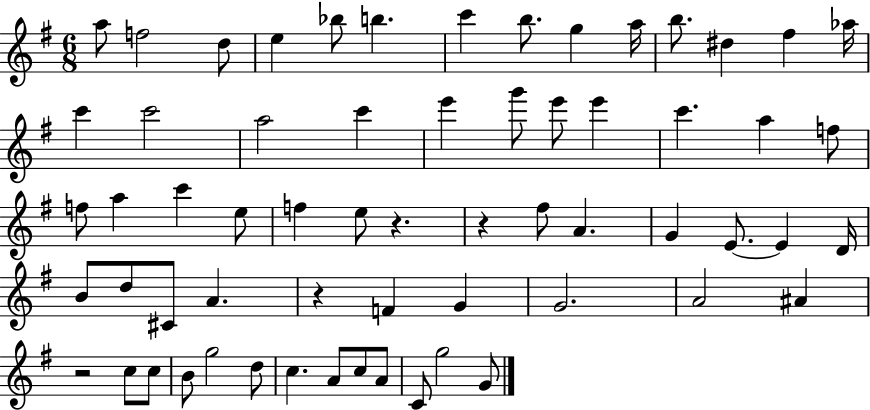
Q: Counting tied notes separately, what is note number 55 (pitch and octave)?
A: A4